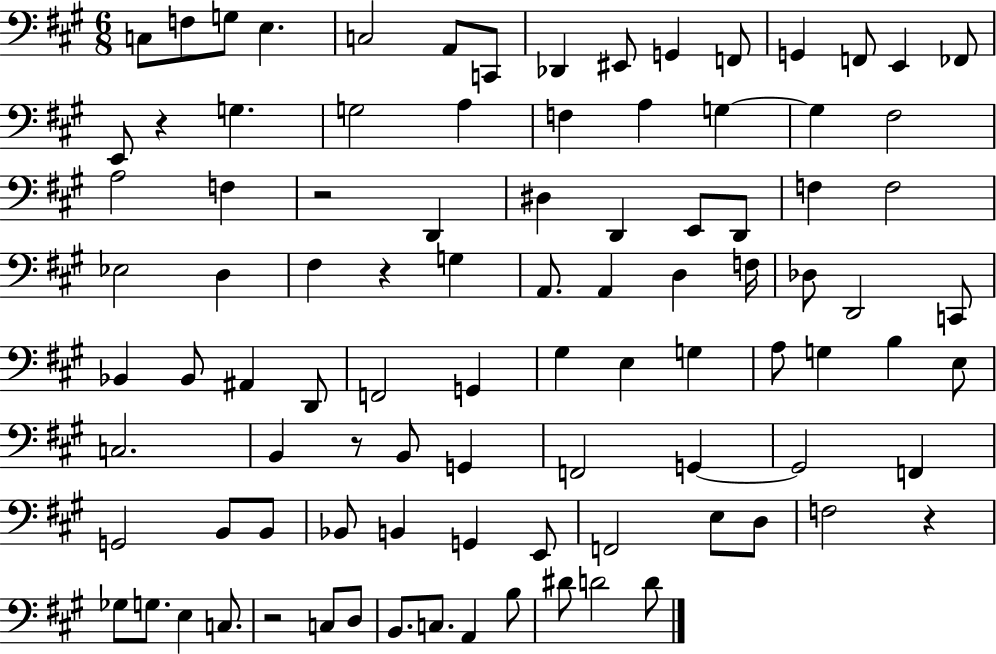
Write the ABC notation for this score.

X:1
T:
M:6/8
L:1/8
K:A clef=bass
=C, =F, =G, E,3 | =C,4 A,, =C,, | _D,,2 ^E,, =G,,2 =F,, | =G,,2 =F,, E,,2 _F,, |
E,, z2 =G,3 | =G,4 A,2 | =F,2 A,2 =G,2- | =G,2 F,4 |
A,4 =F,2 | z4 D,,2 | ^D,2 =D,,2 E,, =D,, | =F,2 =F,4 |
_E,4 D,2 | F,2 z2 =G,2 | A,,3/2 A,,2 D,2 =F,/2 | _D, =D,,4 =C,, |
_B,,2 _B,, ^A,,2 D,, | =F,,4 =G,,2 | G,2 E,2 =G,2 | A, =G,2 B,2 E, |
=C,6 | B,,2 z B,, =G,,2 | =F,,4 =G,,2- | =G,,4 =F,,2 |
=G,,4 B,, B,, | _B,, =B,,2 =G,,2 E,, | =F,,4 E, D, | =F,4 z2 |
_G, =G,3/2 E,2 =C,3/2 | z4 =C, D, | B,,3/2 =C,3/2 A,,2 B, | ^D =D4 =D |]